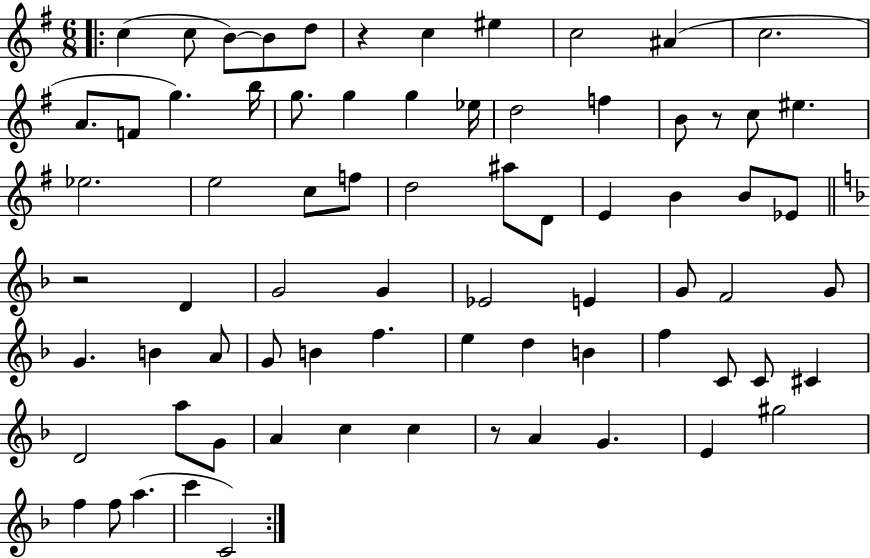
{
  \clef treble
  \numericTimeSignature
  \time 6/8
  \key g \major
  \repeat volta 2 { \bar ".|:" c''4( c''8 b'8~) b'8 d''8 | r4 c''4 eis''4 | c''2 ais'4( | c''2. | \break a'8. f'8 g''4.) b''16 | g''8. g''4 g''4 ees''16 | d''2 f''4 | b'8 r8 c''8 eis''4. | \break ees''2. | e''2 c''8 f''8 | d''2 ais''8 d'8 | e'4 b'4 b'8 ees'8 | \break \bar "||" \break \key d \minor r2 d'4 | g'2 g'4 | ees'2 e'4 | g'8 f'2 g'8 | \break g'4. b'4 a'8 | g'8 b'4 f''4. | e''4 d''4 b'4 | f''4 c'8 c'8 cis'4 | \break d'2 a''8 g'8 | a'4 c''4 c''4 | r8 a'4 g'4. | e'4 gis''2 | \break f''4 f''8 a''4.( | c'''4 c'2) | }
}